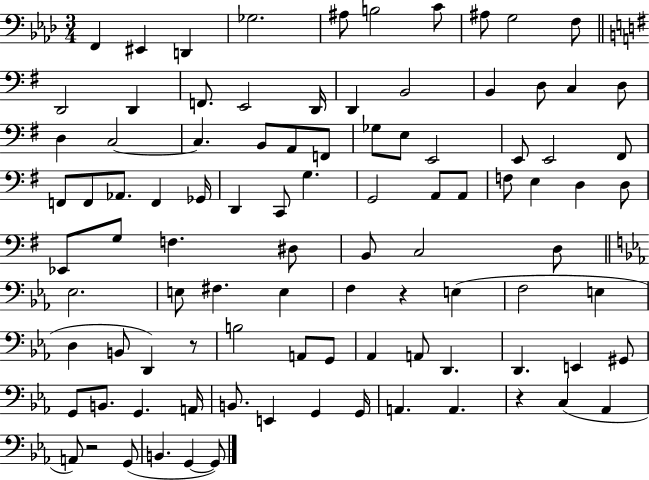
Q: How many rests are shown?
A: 4